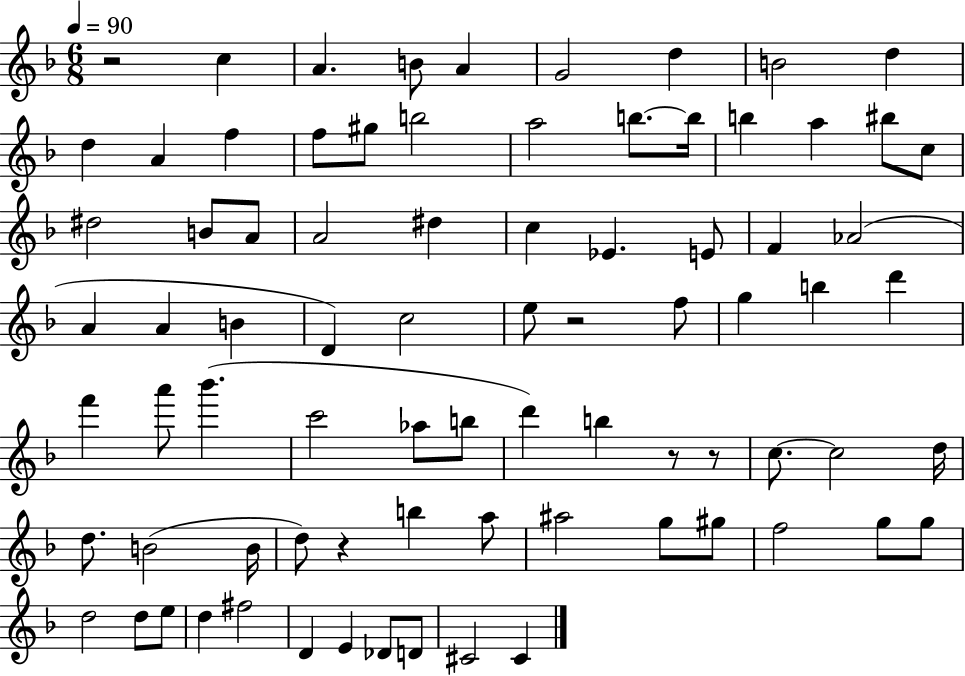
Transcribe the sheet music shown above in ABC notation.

X:1
T:
M:6/8
L:1/8
Q:1/4=90
K:F
z4 c2 | A3 =B A2 | G4 d2 | =B4 d2 |
d2 A2 f2 | f ^g =b4 | a4 =b3/2- =b/2 | =b2 a2 ^b c |
^d4 =B A | A4 ^d2 | c2 _E3 =E | F2 (_A4 |
A2 A2 =B2 | D2) c4 | e z4 f | g2 =b2 d'2 |
f'2 a' (b'3 | c'4 _a =b | d'2) =b2 z z | c3/2- c4 d/2 |
d3/2 (=B4 =B/2 | d) z2 =b2 a | ^a4 g ^g | f4 g g |
d4 d e | d2 ^f4 | D2 E2 _D =D | ^C4 ^C2 |]